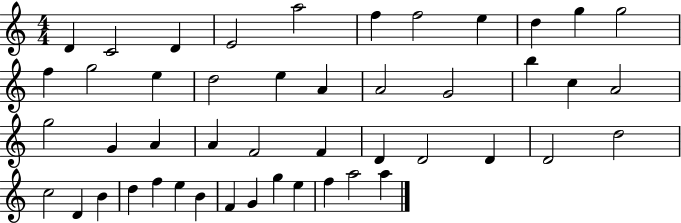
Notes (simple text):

D4/q C4/h D4/q E4/h A5/h F5/q F5/h E5/q D5/q G5/q G5/h F5/q G5/h E5/q D5/h E5/q A4/q A4/h G4/h B5/q C5/q A4/h G5/h G4/q A4/q A4/q F4/h F4/q D4/q D4/h D4/q D4/h D5/h C5/h D4/q B4/q D5/q F5/q E5/q B4/q F4/q G4/q G5/q E5/q F5/q A5/h A5/q